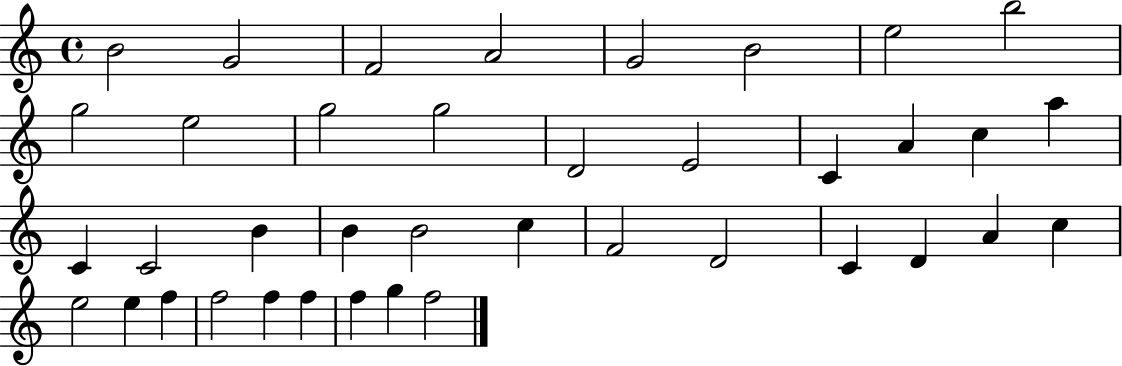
X:1
T:
M:C
L:1/8
K:C
B4 G4 | F4 A4 | G4 B4 | e4 b4 |
g4 e4 | g4 g4 | D4 E4 | C2 A2 c2 a2 |
C2 C4 B2 | B2 B4 c2 | F4 D4 | C2 D2 A2 c2 |
e4 e2 f2 | f4 f2 f2 | f2 g2 f4 |]